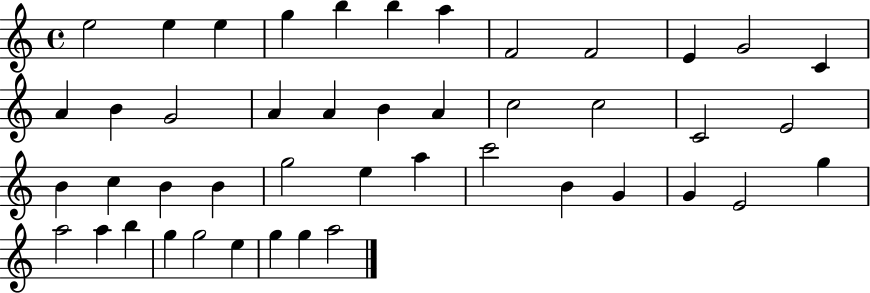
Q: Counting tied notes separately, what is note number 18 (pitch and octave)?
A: B4